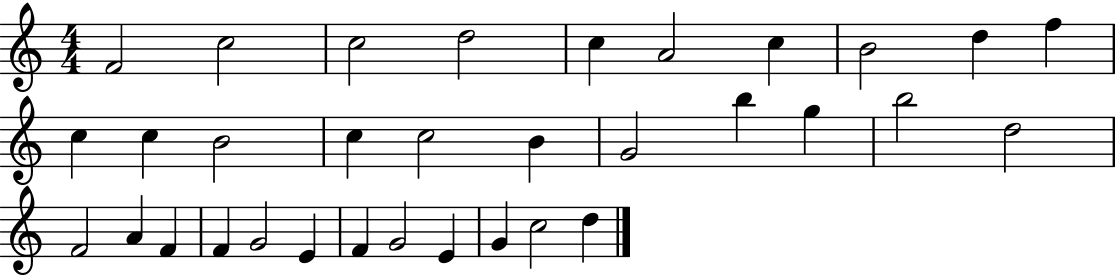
{
  \clef treble
  \numericTimeSignature
  \time 4/4
  \key c \major
  f'2 c''2 | c''2 d''2 | c''4 a'2 c''4 | b'2 d''4 f''4 | \break c''4 c''4 b'2 | c''4 c''2 b'4 | g'2 b''4 g''4 | b''2 d''2 | \break f'2 a'4 f'4 | f'4 g'2 e'4 | f'4 g'2 e'4 | g'4 c''2 d''4 | \break \bar "|."
}